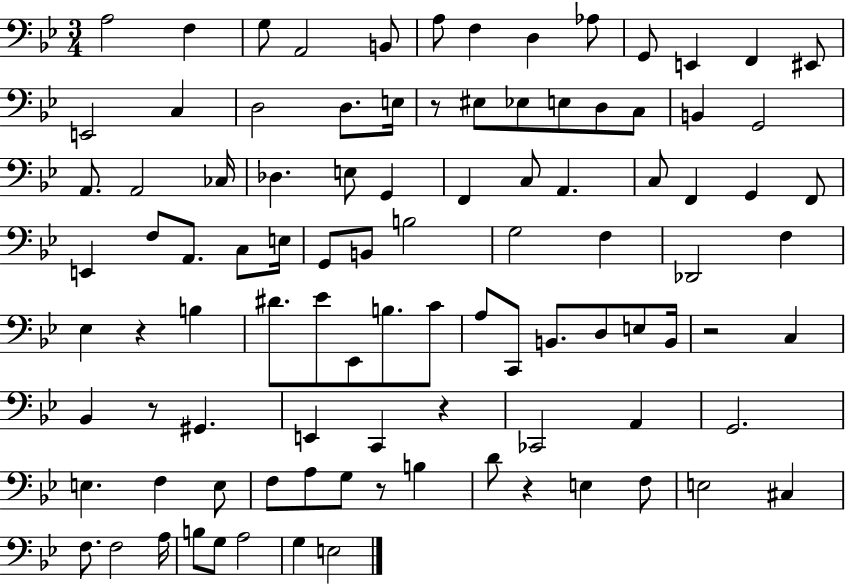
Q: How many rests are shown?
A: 7